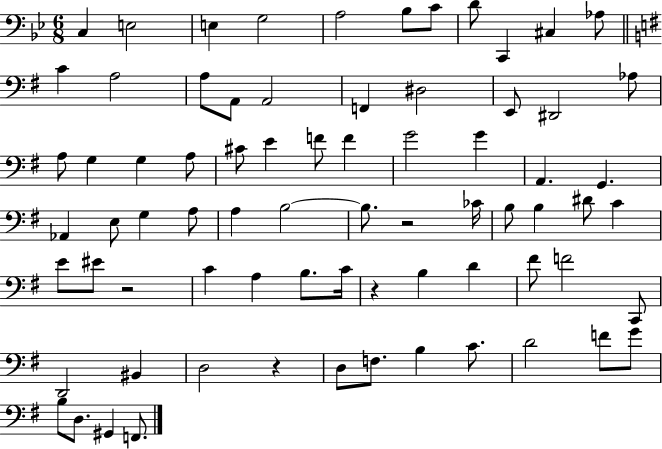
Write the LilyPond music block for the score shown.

{
  \clef bass
  \numericTimeSignature
  \time 6/8
  \key bes \major
  c4 e2 | e4 g2 | a2 bes8 c'8 | d'8 c,4 cis4 aes8 | \break \bar "||" \break \key g \major c'4 a2 | a8 a,8 a,2 | f,4 dis2 | e,8 dis,2 aes8 | \break a8 g4 g4 a8 | cis'8 e'4 f'8 f'4 | g'2 g'4 | a,4. g,4. | \break aes,4 e8 g4 a8 | a4 b2~ | b8. r2 ces'16 | b8 b4 dis'8 c'4 | \break e'8 eis'8 r2 | c'4 a4 b8. c'16 | r4 b4 d'4 | fis'8 f'2 c,8 | \break d,2 bis,4 | d2 r4 | d8 f8. b4 c'8. | d'2 f'8 g'8 | \break b8 d8. gis,4 f,8. | \bar "|."
}